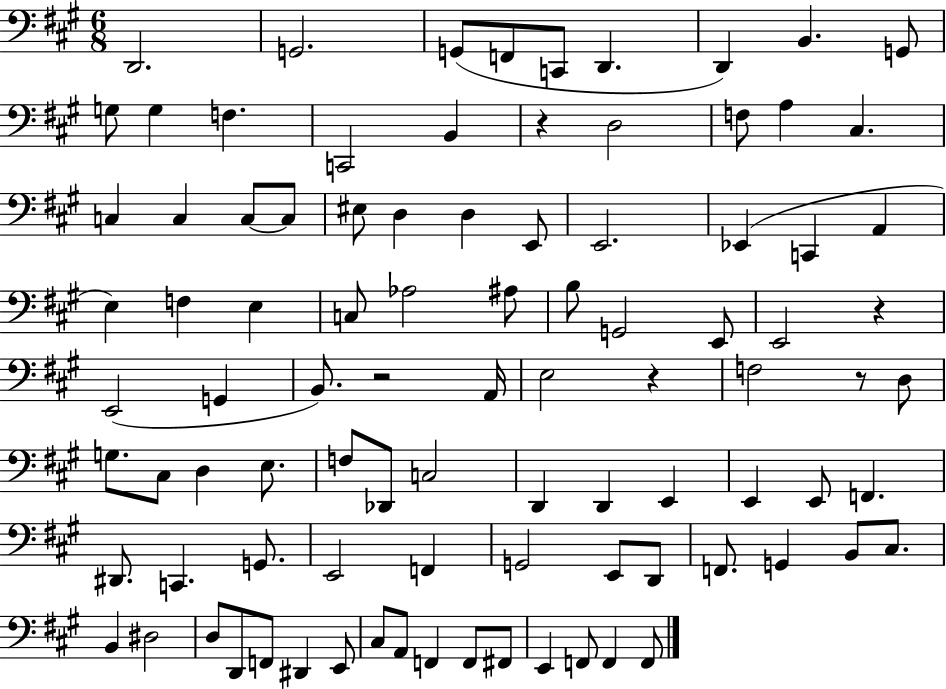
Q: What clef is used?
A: bass